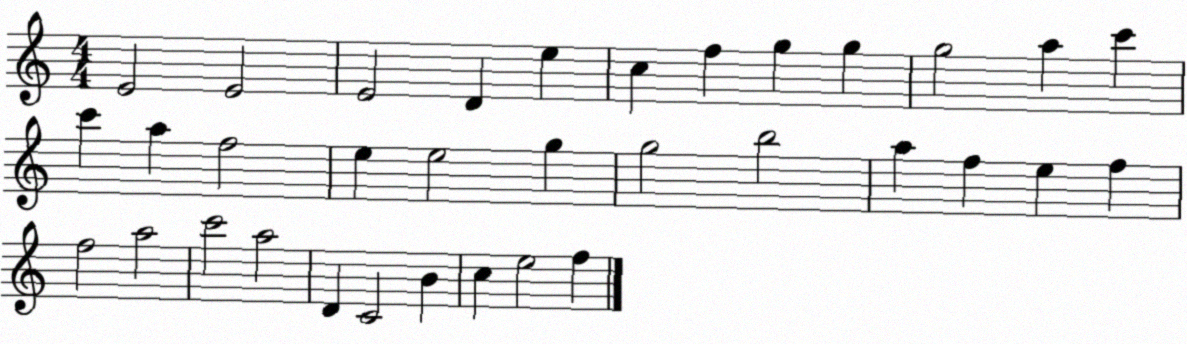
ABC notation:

X:1
T:
M:4/4
L:1/8
K:C
E4 E4 | E4 D2 e2 | c2 f2 g2 g2 | g4 a2 c'2 |
c'2 a2 f4 | e2 e4 g2 | g4 b4 | a2 f2 e2 f2 |
f4 a4 | c'4 a4 | D2 C4 B2 | c2 e4 f2 |]